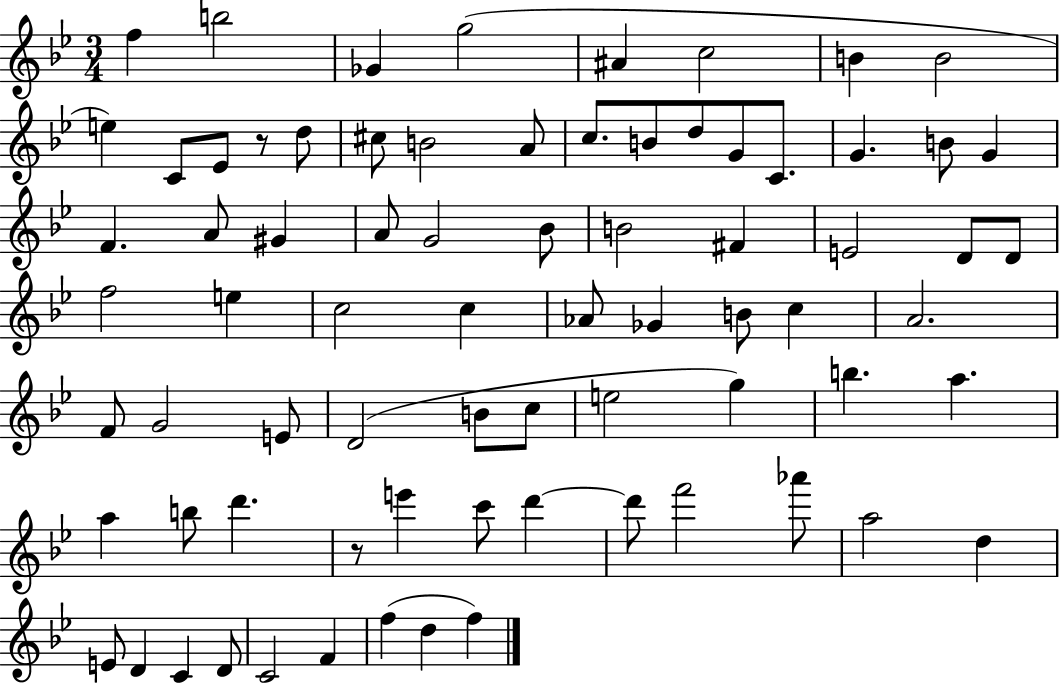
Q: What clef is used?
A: treble